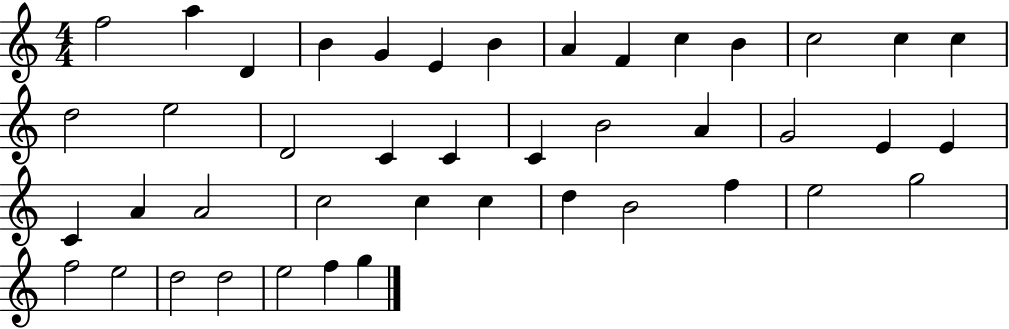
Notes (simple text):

F5/h A5/q D4/q B4/q G4/q E4/q B4/q A4/q F4/q C5/q B4/q C5/h C5/q C5/q D5/h E5/h D4/h C4/q C4/q C4/q B4/h A4/q G4/h E4/q E4/q C4/q A4/q A4/h C5/h C5/q C5/q D5/q B4/h F5/q E5/h G5/h F5/h E5/h D5/h D5/h E5/h F5/q G5/q